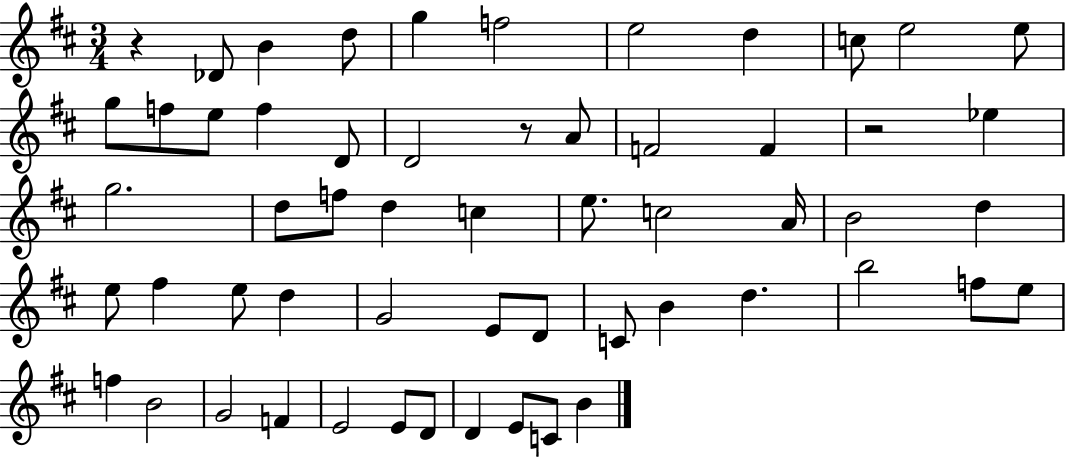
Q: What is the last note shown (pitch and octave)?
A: B4